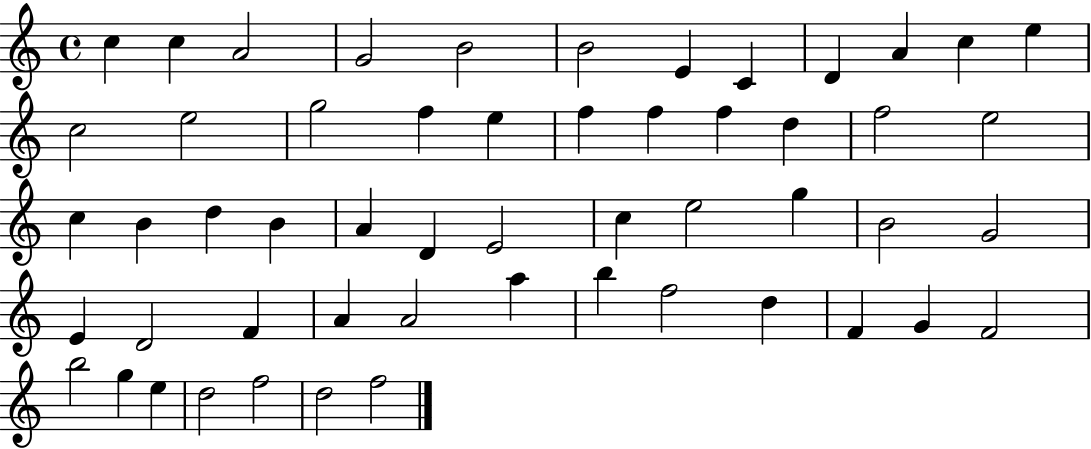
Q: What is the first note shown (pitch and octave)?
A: C5